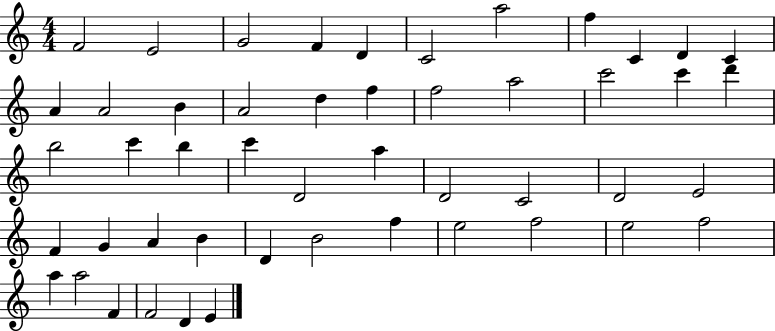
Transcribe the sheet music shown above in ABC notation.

X:1
T:
M:4/4
L:1/8
K:C
F4 E4 | G4 F2 D2 | C4 a4 | f2 C2 D2 C2 |
A2 A4 B2 | A4 d2 f2 | f4 a4 | c'4 c'2 d'2 |
b4 c'2 b2 | c'2 D4 a2 | D4 C4 | D4 E4 |
F2 G2 A2 B2 | D2 B4 f2 | e4 f4 | e4 f4 |
a2 a4 F2 | F4 D2 E2 |]